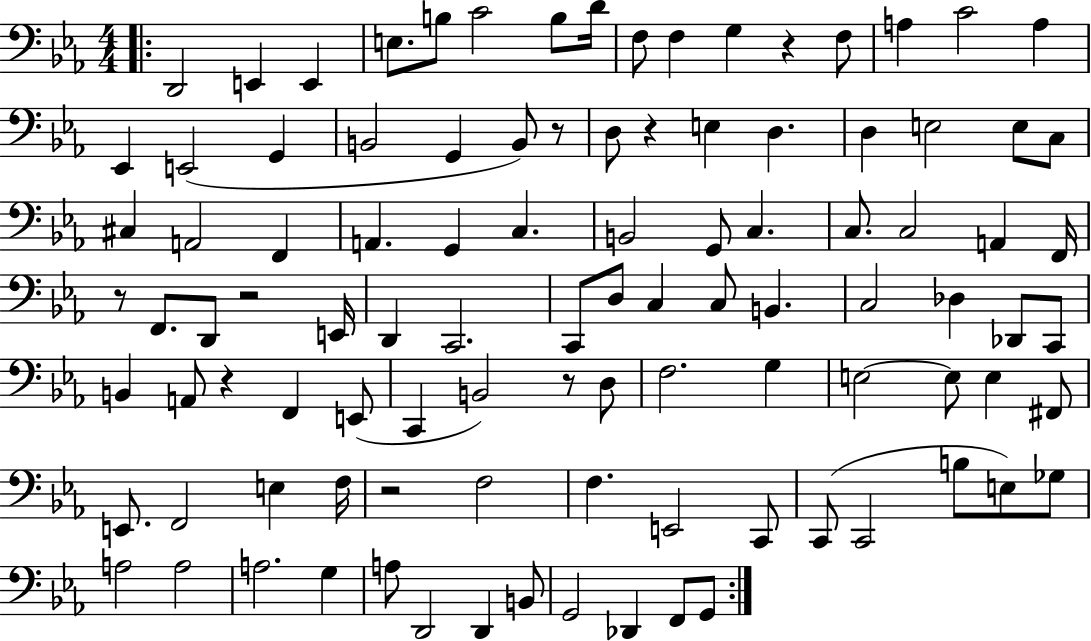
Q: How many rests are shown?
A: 8